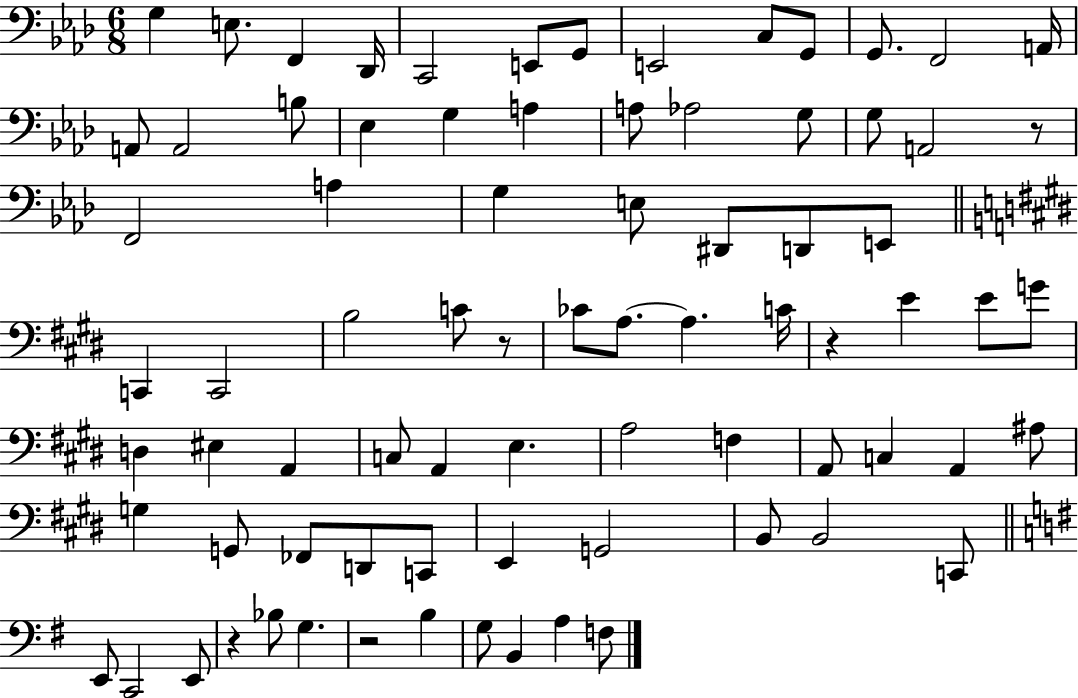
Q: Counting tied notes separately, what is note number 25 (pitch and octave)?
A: F2